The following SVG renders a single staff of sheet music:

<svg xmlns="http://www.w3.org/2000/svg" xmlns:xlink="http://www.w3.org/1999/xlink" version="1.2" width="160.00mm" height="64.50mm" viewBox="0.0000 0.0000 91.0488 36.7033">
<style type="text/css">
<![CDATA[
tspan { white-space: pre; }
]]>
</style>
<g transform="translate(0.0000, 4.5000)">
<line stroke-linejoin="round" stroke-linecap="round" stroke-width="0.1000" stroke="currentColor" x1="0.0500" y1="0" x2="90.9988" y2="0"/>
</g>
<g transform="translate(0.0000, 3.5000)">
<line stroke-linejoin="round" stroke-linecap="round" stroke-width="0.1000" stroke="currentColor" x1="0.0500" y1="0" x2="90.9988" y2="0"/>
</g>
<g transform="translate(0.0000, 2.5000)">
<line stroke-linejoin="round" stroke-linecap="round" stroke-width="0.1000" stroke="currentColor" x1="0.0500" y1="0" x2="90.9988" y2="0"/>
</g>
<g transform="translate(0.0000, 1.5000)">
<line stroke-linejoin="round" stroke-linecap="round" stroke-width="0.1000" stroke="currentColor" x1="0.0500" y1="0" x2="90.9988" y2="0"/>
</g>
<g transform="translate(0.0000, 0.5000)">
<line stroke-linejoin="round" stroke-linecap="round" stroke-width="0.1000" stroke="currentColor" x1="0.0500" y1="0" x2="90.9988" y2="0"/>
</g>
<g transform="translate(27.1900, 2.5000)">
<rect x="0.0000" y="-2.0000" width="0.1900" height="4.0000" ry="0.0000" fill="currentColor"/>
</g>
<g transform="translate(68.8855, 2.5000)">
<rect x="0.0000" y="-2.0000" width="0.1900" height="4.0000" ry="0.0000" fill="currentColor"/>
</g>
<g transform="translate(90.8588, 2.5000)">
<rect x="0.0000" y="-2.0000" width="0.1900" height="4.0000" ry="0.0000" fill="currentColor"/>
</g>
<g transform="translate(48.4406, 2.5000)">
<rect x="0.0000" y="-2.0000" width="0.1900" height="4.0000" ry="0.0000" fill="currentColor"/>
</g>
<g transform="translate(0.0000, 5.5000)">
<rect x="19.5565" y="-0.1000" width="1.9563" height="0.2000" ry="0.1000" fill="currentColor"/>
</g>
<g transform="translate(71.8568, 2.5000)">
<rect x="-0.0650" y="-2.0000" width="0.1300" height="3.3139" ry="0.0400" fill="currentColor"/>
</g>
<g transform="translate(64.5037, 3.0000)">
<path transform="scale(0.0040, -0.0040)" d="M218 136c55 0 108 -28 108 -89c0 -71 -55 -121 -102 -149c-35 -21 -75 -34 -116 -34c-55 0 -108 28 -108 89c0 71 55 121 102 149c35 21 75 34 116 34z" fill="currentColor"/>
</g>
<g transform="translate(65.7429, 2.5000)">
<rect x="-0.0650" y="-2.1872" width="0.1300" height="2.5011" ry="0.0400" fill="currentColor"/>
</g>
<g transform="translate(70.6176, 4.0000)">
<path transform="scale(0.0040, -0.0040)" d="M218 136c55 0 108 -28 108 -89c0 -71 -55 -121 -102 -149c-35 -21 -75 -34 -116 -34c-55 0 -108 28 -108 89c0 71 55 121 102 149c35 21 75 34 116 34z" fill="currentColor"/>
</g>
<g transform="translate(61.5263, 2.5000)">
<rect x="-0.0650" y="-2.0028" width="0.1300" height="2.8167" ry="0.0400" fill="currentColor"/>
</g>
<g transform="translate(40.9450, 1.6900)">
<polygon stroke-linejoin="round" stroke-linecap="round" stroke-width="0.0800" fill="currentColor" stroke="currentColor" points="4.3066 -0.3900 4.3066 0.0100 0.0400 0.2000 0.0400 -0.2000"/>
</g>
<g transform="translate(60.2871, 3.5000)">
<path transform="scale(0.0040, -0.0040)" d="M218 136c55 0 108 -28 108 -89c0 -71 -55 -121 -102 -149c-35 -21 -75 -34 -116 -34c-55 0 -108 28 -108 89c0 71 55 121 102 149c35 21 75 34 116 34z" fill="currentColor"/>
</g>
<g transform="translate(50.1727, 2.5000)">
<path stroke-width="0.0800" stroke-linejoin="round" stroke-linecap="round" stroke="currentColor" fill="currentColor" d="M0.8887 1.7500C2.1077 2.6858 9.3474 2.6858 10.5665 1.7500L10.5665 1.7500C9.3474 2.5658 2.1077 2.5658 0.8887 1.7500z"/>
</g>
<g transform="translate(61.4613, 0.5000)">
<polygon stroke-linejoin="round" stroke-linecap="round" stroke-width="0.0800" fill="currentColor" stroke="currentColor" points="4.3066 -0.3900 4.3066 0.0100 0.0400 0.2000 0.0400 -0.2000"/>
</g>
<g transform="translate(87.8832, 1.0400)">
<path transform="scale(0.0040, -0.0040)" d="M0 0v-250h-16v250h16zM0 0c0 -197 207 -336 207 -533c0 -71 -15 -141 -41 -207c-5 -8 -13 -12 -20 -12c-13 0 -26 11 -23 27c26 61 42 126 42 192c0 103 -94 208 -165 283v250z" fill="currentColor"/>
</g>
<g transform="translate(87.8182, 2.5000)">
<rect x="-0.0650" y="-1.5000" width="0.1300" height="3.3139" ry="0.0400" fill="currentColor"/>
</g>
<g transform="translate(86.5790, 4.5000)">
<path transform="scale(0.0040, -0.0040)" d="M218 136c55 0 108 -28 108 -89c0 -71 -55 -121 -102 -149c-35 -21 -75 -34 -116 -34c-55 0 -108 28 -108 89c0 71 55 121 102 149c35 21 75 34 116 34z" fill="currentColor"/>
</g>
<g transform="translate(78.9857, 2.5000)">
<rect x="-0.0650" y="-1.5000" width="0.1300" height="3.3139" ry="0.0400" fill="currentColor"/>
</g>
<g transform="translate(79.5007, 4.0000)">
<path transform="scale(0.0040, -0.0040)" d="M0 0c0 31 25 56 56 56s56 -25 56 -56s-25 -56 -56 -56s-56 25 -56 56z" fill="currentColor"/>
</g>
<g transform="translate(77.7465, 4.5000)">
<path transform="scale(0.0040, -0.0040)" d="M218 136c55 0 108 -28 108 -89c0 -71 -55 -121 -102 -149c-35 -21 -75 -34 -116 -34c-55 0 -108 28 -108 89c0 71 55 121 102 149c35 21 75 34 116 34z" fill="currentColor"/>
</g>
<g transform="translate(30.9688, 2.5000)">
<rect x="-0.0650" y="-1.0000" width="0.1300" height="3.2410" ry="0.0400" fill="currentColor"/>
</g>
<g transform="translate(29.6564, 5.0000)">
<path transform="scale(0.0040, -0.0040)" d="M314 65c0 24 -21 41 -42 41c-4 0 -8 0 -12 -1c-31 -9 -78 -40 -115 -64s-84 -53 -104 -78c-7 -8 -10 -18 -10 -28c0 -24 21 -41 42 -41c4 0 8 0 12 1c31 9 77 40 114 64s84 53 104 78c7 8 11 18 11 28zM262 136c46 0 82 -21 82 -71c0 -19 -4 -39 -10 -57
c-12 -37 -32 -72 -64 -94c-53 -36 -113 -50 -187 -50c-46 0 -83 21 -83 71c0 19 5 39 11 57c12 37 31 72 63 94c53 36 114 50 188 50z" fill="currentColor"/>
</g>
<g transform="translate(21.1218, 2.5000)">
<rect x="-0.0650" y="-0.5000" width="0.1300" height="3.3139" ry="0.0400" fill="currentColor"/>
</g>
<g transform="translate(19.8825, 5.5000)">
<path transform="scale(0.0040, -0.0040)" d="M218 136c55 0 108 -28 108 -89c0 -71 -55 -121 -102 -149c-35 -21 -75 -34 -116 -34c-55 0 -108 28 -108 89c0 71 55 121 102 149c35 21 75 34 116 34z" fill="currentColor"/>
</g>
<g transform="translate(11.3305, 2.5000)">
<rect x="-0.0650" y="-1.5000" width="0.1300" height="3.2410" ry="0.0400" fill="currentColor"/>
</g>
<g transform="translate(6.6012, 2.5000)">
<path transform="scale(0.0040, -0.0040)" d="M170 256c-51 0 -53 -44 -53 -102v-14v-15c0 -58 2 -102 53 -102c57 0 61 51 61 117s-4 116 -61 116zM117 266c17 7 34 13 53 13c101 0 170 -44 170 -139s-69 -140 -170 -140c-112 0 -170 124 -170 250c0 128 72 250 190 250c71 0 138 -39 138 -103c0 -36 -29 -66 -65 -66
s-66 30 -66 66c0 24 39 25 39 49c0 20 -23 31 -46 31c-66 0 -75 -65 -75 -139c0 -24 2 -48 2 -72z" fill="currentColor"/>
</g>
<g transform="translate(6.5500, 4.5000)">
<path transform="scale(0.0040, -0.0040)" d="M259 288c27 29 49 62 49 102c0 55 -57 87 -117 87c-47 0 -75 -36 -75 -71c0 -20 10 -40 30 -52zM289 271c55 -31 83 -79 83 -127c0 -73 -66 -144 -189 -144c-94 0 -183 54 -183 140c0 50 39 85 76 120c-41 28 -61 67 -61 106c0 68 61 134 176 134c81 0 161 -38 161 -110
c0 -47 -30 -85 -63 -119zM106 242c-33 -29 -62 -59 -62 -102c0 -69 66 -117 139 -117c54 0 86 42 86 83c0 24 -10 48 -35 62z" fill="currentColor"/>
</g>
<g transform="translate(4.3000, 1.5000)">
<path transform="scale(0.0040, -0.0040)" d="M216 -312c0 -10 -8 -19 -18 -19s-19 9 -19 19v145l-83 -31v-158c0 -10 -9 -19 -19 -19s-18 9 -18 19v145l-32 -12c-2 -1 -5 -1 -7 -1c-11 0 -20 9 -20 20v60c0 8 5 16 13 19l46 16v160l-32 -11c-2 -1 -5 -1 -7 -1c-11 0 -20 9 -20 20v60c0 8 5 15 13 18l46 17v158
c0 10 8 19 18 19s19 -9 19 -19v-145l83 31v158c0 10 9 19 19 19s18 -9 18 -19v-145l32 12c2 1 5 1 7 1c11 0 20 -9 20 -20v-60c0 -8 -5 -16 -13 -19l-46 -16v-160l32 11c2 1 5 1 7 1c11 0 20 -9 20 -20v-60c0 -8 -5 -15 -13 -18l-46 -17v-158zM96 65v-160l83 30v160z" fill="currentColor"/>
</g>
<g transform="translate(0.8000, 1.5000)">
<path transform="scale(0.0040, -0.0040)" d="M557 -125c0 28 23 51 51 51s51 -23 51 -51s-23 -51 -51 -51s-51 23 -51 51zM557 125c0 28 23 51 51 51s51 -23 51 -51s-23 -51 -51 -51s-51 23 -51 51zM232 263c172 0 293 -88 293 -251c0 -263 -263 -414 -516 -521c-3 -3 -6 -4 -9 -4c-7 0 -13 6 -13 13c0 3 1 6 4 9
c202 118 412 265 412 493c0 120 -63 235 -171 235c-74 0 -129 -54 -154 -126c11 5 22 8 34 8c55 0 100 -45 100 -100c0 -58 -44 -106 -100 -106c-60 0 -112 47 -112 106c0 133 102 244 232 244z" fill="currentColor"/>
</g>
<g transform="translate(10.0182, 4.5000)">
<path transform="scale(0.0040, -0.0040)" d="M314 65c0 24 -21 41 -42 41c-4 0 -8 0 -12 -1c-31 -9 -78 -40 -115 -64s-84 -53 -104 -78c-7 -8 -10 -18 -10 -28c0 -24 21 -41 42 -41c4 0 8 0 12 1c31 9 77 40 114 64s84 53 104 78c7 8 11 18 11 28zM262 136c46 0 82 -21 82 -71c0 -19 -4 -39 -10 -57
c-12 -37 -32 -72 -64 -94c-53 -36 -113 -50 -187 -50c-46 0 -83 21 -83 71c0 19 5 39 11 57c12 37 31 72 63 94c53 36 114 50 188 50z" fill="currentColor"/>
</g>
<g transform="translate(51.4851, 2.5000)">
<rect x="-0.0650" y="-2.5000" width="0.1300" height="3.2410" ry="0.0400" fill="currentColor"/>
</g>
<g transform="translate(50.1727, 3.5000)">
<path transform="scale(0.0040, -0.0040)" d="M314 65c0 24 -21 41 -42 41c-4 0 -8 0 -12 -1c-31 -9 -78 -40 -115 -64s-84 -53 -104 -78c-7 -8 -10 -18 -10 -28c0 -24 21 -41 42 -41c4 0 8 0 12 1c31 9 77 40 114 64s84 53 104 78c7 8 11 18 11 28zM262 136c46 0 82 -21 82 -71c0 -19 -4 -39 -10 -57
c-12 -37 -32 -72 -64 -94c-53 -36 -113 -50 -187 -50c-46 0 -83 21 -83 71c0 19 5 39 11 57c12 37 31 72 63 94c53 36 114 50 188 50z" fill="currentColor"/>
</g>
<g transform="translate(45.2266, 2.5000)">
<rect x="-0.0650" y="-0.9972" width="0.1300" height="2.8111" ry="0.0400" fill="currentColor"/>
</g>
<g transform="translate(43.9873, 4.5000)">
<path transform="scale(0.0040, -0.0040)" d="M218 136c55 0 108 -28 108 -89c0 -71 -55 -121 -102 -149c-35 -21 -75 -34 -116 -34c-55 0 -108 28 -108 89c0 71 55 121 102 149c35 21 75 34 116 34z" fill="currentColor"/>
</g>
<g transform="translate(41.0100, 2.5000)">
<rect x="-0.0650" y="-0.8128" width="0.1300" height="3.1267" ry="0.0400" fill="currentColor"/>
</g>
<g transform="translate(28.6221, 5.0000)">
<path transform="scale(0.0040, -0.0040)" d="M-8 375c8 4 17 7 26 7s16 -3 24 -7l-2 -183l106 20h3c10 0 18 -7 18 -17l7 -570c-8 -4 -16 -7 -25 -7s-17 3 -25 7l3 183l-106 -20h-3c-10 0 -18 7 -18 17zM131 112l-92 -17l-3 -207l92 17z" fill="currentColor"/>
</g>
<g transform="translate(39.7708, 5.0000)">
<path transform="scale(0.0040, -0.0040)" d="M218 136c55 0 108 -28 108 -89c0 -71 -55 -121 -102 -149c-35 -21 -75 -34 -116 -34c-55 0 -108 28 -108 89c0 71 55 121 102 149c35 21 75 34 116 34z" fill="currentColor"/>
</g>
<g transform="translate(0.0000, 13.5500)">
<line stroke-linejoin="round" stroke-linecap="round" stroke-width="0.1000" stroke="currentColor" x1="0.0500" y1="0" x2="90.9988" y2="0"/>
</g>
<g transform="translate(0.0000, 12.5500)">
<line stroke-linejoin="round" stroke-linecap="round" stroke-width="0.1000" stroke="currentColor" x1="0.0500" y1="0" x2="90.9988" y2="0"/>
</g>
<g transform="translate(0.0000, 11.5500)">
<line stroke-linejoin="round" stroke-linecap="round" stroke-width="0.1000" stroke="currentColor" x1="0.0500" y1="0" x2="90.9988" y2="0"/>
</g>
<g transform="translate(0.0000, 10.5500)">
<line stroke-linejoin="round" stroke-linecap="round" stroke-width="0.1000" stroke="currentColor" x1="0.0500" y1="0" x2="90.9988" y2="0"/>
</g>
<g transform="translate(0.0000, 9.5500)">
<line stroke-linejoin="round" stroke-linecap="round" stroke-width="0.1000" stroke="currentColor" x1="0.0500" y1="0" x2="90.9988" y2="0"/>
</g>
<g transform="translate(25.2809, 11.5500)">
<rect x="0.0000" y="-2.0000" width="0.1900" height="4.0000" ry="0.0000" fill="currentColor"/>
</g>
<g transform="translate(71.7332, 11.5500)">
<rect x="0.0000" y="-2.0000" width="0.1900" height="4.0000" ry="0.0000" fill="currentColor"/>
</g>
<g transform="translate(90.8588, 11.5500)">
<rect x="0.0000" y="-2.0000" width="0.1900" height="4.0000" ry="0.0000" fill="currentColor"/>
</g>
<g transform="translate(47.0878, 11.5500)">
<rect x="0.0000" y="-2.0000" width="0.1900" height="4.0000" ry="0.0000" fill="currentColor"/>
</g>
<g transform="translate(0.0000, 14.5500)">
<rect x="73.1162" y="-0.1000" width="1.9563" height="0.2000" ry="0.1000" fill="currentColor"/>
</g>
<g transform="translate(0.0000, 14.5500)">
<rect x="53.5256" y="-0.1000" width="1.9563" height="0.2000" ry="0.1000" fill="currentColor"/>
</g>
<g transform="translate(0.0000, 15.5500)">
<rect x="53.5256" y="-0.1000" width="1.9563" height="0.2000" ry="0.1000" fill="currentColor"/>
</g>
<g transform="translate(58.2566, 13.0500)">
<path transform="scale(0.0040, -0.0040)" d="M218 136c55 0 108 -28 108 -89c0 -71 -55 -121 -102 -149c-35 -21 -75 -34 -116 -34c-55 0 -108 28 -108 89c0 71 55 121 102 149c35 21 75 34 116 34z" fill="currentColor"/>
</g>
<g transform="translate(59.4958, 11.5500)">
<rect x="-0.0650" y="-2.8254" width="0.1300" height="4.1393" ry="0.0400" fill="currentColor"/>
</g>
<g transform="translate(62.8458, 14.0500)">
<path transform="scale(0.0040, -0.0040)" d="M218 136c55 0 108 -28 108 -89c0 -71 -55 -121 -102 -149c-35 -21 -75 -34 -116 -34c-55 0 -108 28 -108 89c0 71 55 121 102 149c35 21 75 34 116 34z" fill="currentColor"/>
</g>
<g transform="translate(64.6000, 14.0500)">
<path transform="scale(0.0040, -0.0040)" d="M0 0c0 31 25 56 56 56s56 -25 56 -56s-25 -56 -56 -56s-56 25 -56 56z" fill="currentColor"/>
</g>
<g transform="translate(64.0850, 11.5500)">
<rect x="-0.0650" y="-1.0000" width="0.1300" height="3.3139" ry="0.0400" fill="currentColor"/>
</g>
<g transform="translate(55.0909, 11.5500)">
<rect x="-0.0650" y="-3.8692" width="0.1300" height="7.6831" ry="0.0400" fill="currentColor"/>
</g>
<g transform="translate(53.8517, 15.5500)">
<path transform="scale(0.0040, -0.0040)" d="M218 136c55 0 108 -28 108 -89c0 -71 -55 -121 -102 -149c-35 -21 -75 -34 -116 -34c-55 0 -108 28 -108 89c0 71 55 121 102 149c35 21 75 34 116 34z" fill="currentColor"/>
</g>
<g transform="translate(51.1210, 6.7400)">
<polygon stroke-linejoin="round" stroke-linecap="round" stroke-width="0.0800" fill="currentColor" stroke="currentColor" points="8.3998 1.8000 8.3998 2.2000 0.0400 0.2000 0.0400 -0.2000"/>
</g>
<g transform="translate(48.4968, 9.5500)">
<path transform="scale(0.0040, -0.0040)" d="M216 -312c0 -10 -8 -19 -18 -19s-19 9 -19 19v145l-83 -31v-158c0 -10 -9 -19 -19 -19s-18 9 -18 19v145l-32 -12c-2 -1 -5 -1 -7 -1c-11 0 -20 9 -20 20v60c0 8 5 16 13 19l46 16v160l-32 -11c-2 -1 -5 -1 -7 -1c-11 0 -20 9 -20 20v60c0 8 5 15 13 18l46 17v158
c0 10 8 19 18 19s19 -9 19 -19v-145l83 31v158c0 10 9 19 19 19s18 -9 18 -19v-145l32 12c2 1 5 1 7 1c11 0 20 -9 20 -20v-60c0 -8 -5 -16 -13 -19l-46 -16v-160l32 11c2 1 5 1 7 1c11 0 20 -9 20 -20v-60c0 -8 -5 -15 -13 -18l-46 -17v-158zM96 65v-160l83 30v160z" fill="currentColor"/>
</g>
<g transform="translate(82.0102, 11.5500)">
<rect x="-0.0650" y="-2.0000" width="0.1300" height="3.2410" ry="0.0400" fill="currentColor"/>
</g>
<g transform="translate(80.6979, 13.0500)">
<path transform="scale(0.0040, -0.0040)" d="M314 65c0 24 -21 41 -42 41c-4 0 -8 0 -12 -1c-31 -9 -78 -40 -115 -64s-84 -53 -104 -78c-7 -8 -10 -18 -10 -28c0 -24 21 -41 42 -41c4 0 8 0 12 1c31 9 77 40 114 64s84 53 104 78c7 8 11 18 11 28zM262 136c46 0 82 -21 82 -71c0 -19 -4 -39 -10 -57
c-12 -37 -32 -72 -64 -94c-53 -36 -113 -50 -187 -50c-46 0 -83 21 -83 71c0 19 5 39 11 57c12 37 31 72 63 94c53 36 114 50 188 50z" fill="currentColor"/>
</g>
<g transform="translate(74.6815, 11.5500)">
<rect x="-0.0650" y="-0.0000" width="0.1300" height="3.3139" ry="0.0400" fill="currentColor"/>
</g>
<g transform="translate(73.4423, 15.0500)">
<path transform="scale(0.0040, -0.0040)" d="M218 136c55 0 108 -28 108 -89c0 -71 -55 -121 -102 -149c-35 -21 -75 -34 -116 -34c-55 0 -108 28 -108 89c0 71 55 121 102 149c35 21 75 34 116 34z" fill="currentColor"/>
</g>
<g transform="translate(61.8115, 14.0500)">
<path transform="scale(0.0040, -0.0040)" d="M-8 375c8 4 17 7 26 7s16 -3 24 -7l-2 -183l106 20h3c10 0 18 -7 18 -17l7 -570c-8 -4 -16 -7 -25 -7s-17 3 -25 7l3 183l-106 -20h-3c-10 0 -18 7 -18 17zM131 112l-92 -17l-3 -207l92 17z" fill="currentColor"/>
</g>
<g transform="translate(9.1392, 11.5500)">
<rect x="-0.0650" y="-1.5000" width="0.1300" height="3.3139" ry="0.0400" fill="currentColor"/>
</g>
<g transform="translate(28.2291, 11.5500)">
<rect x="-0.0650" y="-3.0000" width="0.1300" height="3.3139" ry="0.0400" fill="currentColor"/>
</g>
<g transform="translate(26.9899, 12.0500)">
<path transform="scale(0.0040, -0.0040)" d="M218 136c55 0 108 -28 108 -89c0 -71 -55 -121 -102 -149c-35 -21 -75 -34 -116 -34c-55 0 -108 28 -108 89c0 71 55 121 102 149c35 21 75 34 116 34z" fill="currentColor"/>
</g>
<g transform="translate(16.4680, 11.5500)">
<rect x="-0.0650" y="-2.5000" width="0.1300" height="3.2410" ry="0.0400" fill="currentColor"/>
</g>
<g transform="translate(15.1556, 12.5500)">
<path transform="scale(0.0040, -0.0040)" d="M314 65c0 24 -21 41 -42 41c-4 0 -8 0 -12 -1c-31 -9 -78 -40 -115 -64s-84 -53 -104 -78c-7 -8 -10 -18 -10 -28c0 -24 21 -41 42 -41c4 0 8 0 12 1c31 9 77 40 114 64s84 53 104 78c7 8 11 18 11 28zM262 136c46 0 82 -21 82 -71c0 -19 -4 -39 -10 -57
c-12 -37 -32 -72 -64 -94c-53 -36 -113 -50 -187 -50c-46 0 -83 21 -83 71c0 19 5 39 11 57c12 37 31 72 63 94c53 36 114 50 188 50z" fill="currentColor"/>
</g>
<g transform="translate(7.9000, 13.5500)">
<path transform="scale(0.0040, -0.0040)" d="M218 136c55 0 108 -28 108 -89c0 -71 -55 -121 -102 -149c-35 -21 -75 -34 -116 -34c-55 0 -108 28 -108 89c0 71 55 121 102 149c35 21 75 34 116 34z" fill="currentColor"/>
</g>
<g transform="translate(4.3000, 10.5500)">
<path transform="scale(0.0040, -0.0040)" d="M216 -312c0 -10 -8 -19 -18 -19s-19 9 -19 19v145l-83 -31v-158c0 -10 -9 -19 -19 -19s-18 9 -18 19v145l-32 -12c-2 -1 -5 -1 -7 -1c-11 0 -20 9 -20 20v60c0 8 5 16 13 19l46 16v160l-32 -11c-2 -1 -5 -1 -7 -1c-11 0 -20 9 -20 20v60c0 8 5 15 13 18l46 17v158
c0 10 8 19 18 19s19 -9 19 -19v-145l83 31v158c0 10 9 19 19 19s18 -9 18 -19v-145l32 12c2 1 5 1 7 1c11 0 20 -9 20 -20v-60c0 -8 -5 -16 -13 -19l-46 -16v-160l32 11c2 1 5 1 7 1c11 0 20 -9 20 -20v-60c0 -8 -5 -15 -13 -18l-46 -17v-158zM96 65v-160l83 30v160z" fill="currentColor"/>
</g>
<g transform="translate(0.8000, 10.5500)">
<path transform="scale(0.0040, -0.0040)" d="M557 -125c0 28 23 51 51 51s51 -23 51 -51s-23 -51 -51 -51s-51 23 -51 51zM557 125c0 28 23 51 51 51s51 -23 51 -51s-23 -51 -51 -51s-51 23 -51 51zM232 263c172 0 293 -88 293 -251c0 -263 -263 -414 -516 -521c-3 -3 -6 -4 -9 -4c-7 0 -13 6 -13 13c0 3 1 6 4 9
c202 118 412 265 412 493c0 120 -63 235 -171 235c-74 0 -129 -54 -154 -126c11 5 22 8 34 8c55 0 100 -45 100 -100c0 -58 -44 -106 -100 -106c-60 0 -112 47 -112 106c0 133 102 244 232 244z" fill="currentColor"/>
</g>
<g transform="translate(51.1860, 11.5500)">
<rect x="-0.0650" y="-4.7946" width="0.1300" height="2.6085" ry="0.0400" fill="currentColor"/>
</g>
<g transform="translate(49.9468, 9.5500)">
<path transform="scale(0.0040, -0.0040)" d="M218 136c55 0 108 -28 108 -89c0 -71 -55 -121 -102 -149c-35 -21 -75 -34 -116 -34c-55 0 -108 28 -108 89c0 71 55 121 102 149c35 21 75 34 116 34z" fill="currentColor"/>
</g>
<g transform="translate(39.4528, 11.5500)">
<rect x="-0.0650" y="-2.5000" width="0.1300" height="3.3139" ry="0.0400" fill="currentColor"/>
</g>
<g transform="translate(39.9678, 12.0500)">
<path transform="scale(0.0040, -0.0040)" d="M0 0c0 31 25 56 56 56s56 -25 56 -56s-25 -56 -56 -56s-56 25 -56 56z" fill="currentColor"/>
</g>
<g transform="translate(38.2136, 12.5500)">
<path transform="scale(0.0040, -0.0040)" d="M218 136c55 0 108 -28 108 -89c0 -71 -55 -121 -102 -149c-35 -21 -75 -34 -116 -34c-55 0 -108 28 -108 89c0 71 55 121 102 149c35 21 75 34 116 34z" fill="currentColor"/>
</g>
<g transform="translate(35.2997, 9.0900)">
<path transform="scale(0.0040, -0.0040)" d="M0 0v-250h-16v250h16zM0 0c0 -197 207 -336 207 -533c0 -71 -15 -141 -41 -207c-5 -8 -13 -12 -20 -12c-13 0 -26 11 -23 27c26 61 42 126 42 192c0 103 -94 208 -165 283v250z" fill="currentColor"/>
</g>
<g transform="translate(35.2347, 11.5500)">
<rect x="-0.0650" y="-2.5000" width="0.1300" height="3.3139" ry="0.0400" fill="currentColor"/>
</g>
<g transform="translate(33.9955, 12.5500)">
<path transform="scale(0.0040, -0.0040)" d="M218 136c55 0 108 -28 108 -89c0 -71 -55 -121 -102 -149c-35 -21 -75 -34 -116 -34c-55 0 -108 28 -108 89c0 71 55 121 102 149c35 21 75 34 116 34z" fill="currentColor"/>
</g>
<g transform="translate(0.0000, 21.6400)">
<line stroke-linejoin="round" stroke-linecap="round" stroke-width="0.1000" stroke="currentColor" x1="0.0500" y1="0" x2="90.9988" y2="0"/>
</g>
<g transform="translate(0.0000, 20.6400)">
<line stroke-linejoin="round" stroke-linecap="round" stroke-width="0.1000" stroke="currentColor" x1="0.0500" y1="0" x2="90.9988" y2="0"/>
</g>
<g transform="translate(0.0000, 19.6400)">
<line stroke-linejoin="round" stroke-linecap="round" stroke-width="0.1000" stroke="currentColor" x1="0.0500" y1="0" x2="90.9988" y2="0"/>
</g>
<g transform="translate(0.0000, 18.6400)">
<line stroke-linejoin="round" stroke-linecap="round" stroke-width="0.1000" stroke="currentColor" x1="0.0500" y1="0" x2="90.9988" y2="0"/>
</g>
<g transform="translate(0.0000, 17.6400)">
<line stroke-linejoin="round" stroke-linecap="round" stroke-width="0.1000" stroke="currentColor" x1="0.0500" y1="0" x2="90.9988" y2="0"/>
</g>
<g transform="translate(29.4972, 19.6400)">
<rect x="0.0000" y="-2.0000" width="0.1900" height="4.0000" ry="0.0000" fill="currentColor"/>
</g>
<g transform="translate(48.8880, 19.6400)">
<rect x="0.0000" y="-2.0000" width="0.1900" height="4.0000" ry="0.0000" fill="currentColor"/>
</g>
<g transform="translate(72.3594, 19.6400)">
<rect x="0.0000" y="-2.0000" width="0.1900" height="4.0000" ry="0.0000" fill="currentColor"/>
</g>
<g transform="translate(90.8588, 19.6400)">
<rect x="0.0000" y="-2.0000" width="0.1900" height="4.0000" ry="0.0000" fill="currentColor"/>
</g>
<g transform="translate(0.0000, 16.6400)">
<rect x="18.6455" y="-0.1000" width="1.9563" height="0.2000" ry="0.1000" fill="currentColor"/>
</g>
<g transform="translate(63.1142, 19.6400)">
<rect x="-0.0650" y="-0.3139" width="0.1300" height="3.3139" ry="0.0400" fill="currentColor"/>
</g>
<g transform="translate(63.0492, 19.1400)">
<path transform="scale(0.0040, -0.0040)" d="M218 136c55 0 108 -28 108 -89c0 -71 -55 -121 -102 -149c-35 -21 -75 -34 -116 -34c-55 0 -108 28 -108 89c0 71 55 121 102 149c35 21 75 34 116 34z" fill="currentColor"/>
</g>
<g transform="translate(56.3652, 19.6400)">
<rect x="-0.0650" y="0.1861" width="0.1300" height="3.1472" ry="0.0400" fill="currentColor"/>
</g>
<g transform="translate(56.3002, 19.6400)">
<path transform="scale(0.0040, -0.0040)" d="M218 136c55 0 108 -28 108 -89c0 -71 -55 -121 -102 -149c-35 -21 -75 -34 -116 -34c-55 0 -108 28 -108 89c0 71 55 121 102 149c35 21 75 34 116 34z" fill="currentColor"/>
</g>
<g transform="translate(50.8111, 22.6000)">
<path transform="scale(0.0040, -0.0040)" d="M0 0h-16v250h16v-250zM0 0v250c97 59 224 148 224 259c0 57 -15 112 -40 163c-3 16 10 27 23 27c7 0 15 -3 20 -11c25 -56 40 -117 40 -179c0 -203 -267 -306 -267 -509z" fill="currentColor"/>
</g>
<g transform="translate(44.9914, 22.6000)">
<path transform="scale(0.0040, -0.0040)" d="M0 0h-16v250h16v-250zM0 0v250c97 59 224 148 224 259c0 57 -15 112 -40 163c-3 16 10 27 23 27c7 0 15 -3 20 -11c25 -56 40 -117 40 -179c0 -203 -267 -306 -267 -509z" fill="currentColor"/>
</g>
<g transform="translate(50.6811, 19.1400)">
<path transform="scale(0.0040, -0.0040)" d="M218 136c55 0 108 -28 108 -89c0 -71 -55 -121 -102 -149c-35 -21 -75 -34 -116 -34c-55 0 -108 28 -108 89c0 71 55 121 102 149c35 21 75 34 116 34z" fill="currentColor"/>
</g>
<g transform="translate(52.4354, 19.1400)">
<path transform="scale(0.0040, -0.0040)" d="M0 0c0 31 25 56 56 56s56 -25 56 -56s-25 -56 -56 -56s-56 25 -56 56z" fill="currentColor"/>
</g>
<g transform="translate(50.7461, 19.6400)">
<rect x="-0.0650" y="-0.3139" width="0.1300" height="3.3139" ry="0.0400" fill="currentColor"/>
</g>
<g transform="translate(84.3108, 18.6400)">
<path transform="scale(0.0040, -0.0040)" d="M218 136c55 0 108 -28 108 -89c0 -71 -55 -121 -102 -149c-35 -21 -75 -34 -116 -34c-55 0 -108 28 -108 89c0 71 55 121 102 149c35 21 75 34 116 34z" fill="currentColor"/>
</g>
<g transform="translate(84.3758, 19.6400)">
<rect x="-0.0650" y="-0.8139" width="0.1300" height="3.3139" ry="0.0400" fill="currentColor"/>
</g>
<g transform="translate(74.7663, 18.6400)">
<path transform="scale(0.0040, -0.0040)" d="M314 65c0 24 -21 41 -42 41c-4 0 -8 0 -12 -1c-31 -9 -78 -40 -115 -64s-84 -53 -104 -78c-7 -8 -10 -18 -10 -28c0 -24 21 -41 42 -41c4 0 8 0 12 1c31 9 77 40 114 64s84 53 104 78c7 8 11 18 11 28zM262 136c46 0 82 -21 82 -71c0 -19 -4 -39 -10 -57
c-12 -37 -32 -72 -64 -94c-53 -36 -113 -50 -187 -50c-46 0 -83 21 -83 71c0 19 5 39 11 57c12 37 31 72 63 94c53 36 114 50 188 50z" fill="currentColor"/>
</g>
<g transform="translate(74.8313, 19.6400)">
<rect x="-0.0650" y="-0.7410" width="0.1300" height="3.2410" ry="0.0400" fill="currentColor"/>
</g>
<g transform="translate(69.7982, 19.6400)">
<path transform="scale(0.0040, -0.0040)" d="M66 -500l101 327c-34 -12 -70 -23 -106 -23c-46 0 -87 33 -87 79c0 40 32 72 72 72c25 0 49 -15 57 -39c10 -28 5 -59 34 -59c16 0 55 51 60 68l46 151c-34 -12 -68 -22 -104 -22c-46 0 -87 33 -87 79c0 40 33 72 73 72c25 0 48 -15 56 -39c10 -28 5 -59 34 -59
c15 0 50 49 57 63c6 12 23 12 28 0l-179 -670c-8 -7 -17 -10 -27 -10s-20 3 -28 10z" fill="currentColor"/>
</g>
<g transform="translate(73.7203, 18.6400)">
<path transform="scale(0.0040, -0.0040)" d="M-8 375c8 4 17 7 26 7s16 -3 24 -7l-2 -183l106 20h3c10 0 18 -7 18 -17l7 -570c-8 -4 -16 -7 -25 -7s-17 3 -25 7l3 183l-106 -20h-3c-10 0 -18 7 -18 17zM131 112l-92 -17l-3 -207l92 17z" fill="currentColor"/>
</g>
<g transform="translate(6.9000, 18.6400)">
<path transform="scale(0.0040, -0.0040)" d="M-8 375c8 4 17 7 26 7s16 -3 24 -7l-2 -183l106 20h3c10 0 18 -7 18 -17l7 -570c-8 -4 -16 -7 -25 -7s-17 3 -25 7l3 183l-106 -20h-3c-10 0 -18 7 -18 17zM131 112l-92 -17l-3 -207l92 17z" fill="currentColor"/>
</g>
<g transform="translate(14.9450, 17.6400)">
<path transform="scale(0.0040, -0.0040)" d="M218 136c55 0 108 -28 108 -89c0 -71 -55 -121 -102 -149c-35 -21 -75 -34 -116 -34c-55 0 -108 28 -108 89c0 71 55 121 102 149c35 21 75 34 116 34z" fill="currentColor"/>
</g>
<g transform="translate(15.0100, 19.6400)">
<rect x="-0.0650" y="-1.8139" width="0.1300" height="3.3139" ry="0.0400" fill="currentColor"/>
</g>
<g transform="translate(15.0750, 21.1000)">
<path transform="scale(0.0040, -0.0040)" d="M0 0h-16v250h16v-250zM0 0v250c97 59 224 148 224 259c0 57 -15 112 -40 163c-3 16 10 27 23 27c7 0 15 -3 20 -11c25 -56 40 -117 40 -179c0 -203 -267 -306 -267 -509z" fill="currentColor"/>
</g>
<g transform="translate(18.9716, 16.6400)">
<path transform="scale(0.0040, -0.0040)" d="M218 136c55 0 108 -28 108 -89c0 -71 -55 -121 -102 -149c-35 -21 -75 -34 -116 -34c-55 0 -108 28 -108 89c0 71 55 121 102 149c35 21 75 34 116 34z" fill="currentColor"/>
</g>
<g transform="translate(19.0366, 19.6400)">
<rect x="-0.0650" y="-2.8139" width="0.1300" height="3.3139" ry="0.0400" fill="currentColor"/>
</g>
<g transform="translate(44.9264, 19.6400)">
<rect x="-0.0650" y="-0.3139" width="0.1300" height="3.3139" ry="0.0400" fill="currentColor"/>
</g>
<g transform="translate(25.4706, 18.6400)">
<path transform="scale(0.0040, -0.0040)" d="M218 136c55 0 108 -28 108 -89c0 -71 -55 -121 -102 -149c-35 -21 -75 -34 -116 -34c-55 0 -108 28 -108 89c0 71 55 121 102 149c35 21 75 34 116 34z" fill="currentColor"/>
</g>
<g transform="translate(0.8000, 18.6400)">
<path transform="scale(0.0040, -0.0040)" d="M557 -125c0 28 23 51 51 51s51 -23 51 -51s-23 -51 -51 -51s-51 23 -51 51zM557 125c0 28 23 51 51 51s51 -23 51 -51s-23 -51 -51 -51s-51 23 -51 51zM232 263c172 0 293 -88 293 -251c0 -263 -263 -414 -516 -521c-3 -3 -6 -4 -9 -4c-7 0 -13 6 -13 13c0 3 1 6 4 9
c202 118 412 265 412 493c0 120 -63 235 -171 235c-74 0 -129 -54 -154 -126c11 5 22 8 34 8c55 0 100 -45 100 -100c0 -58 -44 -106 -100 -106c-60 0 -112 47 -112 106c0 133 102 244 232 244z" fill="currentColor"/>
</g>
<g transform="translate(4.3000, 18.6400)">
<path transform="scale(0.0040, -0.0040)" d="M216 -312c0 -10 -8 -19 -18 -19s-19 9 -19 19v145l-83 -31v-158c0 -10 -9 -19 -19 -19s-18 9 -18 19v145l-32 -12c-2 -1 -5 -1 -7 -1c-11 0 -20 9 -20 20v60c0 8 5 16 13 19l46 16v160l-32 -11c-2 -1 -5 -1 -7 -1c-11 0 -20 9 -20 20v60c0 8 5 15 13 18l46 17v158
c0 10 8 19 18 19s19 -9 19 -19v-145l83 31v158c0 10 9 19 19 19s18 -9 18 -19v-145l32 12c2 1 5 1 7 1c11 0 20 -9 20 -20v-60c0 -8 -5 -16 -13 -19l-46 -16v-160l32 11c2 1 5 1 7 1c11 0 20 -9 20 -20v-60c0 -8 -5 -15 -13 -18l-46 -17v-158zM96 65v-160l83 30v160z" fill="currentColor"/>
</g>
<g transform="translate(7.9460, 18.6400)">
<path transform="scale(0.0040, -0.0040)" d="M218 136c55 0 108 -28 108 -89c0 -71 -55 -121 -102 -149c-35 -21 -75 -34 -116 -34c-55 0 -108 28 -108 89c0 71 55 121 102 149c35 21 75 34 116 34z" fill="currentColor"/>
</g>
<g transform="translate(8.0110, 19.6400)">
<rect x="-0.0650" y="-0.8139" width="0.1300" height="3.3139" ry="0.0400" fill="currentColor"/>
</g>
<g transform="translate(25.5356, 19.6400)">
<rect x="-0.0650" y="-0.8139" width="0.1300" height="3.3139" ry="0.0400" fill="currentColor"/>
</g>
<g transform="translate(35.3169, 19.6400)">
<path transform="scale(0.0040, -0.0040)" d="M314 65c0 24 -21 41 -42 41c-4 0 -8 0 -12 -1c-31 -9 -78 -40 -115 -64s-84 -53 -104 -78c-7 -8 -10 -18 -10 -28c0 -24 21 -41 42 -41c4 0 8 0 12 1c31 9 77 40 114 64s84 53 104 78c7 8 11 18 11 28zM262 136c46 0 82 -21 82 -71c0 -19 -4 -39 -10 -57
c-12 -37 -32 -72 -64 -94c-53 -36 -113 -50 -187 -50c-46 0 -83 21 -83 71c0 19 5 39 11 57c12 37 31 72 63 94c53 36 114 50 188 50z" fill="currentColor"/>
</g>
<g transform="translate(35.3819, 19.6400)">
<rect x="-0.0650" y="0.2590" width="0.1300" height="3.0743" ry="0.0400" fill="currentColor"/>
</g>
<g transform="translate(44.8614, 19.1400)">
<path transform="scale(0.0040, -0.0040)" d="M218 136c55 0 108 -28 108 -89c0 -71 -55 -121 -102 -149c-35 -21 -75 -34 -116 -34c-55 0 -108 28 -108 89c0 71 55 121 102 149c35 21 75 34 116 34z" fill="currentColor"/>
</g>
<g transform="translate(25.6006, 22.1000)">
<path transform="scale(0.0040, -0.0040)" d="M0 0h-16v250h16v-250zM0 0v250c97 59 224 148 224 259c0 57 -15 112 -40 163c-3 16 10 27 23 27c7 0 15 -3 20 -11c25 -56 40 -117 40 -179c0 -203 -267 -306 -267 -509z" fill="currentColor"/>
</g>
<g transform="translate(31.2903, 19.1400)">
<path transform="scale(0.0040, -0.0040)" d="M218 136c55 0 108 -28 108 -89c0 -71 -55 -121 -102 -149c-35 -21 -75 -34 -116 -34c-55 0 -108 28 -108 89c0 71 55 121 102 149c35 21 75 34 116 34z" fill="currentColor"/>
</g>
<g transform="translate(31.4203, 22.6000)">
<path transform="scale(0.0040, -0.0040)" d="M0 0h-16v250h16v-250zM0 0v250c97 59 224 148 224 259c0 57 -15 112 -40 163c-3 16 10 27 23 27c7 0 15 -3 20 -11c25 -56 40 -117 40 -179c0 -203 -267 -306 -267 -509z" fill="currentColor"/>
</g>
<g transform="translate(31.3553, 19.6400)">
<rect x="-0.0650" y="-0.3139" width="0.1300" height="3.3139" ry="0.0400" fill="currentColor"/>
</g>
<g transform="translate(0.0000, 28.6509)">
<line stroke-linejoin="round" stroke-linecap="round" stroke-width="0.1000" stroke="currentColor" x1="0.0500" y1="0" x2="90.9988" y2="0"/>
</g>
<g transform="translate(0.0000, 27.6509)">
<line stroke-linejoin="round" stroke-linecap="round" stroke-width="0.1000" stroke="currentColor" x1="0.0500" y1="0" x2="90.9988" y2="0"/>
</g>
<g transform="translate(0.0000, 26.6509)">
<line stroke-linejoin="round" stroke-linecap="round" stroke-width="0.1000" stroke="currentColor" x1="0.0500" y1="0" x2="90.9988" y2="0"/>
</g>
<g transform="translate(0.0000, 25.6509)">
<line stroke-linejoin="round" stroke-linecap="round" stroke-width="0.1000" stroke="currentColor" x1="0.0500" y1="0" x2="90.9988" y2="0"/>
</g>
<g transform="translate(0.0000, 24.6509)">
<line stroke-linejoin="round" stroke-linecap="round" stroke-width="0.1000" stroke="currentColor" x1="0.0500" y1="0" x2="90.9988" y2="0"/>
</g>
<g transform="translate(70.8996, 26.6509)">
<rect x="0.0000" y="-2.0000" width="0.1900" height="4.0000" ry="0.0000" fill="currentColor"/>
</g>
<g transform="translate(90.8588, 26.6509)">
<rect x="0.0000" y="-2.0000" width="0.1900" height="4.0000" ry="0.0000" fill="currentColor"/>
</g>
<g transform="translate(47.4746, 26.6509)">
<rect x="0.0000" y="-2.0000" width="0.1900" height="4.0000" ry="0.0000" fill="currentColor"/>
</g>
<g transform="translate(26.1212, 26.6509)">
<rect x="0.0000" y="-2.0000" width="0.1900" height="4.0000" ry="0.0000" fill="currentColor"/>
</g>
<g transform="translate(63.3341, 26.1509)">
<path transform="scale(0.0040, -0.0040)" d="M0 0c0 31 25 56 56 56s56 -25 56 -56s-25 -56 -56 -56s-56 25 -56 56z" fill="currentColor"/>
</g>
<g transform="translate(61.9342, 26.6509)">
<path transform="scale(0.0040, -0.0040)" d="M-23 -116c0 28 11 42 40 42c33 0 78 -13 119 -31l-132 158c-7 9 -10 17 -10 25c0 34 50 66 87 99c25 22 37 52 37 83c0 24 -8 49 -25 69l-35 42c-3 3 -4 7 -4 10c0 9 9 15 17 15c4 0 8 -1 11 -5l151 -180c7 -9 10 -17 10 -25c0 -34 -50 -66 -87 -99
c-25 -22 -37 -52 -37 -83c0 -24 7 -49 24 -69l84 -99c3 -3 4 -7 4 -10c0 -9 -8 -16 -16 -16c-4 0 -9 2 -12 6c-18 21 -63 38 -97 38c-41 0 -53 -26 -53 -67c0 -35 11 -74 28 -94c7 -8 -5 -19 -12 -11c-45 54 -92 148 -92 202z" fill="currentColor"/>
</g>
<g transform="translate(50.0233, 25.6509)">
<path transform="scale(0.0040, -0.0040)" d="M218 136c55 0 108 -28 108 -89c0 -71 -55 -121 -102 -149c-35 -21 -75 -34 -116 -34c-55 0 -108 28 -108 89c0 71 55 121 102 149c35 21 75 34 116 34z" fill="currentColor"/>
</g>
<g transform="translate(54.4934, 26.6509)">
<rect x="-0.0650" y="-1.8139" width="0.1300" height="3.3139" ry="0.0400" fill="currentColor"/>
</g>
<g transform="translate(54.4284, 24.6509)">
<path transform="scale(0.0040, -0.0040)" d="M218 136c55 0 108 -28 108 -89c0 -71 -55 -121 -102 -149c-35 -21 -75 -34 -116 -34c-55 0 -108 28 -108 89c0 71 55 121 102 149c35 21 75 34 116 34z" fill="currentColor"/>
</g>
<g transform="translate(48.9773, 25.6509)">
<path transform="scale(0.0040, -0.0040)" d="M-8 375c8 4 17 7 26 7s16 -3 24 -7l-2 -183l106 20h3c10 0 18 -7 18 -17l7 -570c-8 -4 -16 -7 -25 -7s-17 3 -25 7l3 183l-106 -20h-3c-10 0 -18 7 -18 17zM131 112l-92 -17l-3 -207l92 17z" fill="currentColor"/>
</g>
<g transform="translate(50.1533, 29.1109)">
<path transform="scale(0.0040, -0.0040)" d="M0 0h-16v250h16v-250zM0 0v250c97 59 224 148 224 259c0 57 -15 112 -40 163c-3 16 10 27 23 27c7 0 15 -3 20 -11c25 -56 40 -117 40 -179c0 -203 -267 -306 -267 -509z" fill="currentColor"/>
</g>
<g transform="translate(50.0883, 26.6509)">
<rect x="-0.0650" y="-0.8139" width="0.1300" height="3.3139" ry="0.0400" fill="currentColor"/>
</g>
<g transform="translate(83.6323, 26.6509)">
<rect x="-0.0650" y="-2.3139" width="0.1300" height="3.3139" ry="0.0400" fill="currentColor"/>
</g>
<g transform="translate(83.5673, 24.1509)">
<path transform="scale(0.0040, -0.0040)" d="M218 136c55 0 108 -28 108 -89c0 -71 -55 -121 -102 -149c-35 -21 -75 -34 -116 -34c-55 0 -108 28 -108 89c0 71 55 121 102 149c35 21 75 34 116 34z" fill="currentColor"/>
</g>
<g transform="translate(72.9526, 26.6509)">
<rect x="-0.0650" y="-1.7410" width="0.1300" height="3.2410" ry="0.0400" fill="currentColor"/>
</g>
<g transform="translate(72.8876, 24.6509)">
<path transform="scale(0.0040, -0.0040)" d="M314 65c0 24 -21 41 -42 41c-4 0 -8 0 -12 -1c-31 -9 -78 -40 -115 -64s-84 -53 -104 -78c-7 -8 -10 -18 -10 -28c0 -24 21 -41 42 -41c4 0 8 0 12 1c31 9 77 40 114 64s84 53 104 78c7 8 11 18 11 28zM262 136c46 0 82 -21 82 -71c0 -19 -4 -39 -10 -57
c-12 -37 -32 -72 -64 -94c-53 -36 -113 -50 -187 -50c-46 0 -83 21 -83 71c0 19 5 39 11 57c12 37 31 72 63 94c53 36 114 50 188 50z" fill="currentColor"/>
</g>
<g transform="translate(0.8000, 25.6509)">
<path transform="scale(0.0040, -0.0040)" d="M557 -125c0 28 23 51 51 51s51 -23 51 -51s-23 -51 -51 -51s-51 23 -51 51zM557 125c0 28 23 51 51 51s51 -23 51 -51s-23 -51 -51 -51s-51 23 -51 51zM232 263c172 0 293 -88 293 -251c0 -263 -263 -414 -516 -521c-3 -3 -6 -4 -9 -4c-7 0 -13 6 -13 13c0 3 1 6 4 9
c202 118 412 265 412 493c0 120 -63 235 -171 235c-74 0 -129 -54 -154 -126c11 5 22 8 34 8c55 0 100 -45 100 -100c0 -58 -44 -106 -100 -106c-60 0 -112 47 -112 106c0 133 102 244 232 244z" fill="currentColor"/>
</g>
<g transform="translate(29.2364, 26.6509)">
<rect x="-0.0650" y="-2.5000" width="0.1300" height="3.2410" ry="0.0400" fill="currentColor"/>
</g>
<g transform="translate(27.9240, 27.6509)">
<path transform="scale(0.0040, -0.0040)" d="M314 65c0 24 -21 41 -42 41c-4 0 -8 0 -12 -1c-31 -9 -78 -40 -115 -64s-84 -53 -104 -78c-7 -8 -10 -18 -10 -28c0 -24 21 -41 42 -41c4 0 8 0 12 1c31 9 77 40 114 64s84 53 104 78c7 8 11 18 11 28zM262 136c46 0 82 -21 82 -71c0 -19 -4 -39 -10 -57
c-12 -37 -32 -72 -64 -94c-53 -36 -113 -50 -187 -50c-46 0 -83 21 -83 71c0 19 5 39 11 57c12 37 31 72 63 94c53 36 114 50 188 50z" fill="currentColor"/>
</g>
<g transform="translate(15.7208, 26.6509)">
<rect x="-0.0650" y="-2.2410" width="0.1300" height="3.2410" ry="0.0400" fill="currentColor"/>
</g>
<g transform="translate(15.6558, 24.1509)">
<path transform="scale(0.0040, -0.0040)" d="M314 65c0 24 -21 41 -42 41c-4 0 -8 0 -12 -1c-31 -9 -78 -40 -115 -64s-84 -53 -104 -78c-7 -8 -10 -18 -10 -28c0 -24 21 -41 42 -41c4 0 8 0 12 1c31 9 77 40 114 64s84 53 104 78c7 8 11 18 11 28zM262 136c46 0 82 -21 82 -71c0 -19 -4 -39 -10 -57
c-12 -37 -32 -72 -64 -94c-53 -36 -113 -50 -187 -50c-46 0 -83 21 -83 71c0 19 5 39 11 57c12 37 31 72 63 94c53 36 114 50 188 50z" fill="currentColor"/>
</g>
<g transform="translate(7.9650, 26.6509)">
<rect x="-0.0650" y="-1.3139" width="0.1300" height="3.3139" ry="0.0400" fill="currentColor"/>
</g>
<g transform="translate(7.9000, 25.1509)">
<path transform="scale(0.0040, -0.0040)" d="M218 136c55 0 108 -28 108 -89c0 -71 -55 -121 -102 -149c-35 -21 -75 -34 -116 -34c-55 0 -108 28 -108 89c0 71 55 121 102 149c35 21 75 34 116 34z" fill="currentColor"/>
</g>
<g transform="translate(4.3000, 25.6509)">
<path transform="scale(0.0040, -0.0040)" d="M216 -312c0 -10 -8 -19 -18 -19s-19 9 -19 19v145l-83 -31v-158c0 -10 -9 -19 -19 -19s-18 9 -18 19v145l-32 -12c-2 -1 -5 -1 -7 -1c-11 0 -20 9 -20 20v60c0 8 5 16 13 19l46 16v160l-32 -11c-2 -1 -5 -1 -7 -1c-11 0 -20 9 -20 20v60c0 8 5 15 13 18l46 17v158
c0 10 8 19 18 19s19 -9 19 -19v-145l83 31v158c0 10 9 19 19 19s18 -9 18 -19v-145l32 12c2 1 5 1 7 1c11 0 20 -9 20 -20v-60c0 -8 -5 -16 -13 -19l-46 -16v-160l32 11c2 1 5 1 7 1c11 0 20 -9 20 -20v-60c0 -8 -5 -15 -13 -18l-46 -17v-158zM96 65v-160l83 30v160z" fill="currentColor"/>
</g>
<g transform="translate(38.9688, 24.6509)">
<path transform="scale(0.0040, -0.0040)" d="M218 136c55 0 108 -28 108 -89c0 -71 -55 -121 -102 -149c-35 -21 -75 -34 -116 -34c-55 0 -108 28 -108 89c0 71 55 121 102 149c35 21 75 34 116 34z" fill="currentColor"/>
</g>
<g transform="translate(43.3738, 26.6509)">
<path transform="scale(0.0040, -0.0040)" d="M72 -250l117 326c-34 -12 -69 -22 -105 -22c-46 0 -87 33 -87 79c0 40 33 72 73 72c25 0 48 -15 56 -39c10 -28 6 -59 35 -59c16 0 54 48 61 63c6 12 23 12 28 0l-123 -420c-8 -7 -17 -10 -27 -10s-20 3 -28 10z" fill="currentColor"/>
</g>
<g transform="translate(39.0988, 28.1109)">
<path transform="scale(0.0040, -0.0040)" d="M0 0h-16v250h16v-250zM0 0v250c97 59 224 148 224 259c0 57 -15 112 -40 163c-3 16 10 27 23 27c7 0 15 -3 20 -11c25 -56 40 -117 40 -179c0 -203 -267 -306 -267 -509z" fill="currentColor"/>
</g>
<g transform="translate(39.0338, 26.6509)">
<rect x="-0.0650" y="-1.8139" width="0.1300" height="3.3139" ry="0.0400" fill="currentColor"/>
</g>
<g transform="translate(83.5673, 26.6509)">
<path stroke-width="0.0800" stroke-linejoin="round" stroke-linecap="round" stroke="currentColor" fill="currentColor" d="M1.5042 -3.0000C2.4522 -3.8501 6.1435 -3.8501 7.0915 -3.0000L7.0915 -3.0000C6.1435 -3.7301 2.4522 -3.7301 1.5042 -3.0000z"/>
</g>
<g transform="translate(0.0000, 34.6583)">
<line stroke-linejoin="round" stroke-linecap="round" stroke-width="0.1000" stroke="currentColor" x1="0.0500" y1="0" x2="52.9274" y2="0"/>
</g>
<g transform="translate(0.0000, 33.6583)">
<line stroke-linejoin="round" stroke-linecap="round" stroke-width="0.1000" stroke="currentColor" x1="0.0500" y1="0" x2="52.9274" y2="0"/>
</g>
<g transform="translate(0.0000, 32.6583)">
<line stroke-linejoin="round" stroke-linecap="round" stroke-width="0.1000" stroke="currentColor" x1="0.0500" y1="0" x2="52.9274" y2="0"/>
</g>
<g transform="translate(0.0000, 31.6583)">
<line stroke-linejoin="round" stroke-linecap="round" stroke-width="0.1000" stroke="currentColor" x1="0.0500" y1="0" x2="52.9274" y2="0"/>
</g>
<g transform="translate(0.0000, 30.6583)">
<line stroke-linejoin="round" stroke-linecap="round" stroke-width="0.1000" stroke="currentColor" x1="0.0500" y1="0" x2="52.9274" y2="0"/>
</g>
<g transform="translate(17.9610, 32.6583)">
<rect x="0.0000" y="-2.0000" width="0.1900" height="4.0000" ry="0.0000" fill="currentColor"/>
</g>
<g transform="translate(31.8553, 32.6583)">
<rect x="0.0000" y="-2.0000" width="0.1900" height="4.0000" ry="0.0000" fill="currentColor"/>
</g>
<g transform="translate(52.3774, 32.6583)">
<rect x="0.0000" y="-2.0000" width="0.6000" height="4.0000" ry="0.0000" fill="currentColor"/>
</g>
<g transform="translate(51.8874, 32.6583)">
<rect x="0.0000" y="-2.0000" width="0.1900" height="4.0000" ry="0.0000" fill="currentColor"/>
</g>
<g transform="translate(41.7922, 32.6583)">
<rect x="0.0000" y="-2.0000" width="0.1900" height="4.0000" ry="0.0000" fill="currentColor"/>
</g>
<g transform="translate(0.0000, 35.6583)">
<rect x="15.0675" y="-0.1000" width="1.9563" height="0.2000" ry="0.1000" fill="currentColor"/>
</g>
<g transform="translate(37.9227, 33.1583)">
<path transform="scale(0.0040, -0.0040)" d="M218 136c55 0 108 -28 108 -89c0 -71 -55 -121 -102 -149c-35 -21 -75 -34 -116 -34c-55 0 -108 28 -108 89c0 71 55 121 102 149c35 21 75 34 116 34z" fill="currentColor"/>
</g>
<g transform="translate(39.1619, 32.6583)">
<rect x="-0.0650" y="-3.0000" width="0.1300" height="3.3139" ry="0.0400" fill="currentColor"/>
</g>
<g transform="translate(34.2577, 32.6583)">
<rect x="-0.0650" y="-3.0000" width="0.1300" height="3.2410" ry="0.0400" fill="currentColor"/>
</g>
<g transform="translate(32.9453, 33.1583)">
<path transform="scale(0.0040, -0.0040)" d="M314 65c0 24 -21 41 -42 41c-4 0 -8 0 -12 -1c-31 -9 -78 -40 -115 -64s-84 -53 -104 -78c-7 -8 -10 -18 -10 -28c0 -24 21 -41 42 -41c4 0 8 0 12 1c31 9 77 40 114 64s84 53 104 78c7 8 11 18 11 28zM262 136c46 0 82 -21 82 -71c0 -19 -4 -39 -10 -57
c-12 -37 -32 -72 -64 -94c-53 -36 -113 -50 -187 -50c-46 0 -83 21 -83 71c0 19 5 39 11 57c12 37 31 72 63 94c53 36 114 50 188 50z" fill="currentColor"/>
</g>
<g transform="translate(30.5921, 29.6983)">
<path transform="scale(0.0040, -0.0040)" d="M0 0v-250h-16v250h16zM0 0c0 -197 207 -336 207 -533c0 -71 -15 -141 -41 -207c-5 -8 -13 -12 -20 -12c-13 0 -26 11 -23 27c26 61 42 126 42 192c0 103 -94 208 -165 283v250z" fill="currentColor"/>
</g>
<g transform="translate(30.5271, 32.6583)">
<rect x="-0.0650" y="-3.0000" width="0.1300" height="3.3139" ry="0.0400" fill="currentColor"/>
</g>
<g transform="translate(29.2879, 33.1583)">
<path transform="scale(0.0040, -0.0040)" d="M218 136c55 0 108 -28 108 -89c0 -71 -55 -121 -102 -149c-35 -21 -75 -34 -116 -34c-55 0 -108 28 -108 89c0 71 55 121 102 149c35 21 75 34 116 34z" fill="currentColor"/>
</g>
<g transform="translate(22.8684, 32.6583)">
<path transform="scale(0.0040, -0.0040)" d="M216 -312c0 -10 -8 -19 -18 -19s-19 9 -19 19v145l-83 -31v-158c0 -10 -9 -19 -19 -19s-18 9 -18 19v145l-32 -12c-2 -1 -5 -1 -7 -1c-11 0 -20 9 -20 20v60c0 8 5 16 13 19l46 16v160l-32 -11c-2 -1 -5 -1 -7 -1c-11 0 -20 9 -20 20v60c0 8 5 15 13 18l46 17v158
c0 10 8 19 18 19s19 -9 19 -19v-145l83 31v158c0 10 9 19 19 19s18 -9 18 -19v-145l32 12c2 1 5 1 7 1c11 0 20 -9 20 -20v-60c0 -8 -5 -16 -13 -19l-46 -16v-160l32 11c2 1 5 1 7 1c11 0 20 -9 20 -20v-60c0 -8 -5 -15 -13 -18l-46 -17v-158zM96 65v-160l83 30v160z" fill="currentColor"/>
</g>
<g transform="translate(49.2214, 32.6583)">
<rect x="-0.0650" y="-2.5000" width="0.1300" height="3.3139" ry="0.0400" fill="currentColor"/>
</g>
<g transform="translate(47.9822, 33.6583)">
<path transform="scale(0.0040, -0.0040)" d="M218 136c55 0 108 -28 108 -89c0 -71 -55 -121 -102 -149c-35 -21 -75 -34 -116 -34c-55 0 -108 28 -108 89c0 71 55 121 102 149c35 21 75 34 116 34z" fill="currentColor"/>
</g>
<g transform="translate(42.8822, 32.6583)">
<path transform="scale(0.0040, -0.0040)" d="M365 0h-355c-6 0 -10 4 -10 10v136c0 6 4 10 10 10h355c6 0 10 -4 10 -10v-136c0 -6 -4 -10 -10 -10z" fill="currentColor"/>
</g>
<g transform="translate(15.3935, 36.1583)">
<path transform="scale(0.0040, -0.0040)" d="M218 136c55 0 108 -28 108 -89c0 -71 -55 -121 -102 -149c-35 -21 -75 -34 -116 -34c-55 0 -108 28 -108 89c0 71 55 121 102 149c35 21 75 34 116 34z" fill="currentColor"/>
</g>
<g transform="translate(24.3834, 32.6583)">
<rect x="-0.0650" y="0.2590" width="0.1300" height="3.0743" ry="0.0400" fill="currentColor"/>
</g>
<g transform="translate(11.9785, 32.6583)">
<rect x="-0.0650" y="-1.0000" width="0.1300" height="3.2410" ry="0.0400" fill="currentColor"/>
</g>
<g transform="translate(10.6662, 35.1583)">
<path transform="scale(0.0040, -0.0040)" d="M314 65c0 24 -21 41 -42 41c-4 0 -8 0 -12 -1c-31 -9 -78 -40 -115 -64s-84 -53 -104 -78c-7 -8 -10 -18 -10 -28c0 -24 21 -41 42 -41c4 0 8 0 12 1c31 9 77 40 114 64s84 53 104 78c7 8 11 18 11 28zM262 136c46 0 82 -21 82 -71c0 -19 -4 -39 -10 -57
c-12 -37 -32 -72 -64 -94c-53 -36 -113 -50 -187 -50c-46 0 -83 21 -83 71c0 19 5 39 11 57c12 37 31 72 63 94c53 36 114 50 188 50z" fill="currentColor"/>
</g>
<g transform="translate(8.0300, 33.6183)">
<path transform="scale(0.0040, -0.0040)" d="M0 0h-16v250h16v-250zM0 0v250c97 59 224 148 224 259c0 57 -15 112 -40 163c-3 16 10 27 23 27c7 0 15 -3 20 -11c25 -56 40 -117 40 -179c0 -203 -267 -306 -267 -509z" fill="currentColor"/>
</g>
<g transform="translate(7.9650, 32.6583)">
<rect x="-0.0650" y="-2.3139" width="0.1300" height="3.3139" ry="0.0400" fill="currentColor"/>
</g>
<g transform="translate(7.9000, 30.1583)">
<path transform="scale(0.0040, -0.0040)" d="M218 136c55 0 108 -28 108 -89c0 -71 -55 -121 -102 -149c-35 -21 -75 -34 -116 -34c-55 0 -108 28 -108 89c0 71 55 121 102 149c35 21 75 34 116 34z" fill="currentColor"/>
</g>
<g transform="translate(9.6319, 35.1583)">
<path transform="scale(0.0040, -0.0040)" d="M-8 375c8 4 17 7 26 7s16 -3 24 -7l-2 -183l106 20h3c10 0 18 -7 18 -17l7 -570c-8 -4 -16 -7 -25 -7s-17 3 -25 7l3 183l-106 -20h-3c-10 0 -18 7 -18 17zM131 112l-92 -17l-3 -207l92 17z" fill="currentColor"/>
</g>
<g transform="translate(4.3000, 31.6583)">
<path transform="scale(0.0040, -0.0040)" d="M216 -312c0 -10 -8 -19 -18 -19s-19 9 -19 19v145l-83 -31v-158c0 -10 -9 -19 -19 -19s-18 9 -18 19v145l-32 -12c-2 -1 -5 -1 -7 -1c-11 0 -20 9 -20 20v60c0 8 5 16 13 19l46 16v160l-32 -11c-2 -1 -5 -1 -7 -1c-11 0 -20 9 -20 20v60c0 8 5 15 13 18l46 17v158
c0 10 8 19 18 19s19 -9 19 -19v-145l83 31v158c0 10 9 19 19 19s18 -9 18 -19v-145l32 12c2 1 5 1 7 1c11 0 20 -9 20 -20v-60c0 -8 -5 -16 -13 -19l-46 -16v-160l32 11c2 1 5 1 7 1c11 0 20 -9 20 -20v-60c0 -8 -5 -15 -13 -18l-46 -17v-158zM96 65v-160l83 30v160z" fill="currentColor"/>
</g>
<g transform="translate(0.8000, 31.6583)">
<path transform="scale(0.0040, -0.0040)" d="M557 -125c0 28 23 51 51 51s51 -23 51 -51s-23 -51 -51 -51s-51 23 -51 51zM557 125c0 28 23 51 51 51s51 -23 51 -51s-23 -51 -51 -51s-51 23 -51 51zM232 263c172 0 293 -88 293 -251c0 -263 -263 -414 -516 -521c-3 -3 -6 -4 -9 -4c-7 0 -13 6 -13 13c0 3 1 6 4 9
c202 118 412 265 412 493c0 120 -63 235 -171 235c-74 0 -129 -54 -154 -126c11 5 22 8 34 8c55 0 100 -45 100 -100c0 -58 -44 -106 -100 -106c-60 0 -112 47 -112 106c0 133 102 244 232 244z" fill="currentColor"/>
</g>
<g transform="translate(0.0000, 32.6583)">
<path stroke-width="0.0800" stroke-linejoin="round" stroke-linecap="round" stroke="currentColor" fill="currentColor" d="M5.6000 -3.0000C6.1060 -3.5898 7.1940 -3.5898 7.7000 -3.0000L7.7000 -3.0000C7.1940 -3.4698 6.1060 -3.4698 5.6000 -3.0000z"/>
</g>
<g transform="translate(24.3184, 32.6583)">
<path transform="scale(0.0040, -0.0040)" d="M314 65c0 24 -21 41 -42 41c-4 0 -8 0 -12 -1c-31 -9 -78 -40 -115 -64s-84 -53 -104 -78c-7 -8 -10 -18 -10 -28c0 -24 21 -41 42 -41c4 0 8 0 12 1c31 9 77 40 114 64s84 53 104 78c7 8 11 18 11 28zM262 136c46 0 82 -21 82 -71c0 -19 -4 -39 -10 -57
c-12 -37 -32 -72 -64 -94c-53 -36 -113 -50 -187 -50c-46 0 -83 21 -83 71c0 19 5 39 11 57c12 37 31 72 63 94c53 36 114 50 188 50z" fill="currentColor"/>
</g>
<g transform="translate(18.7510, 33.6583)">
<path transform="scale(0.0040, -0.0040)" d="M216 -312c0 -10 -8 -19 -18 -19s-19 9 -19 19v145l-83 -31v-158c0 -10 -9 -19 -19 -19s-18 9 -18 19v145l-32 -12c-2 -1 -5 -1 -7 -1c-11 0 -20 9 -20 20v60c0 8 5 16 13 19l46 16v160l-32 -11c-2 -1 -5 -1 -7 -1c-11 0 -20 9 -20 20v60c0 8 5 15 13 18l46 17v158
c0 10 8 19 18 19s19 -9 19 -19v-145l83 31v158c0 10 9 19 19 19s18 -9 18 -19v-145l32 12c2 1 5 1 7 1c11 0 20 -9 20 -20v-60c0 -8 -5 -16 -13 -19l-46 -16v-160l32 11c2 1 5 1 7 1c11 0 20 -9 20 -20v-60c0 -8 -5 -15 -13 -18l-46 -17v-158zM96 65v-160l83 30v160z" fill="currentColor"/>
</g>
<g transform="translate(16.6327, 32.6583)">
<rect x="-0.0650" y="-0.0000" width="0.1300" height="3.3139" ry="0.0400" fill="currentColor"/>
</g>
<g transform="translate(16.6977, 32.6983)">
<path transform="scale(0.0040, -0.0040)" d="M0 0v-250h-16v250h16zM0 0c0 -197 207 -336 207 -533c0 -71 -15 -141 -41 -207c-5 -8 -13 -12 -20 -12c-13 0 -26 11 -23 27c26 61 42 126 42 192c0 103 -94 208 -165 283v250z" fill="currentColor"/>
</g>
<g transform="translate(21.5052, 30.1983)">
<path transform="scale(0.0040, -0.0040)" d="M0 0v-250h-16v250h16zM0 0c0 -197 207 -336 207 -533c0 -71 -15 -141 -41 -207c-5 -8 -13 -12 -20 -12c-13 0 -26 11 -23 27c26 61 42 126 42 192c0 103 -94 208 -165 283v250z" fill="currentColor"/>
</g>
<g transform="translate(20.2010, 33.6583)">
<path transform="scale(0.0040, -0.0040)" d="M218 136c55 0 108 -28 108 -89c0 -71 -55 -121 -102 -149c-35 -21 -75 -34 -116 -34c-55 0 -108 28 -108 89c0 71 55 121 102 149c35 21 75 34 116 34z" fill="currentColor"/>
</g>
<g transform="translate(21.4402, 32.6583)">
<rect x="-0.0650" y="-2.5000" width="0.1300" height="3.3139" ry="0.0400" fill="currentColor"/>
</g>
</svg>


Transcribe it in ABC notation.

X:1
T:
M:6/8
L:1/8
K:G clef=bass
G,,4 E,,2 | =F,,4 =F,, G,, | B,,4- B,, C, | A,,2 G,,3 G,, |
G,,2 B,,4 | C,2 B,, B,,3 | ^A, C,, =A,, =F,,3 | D,,2 A,,4 |
=F,2 A, C2 =F, | E, D,4 E, | E,3/2 D,2 E,2 z/2 | =F,4 =F,2 |
G,2 B,4 | B,,4 A, z | =F, A,2 z3 | A,4 B,2- |
B, =F,,4 D,, | ^B,, ^D,4 C, | C,4 C,2 | z4 B,,2 |]